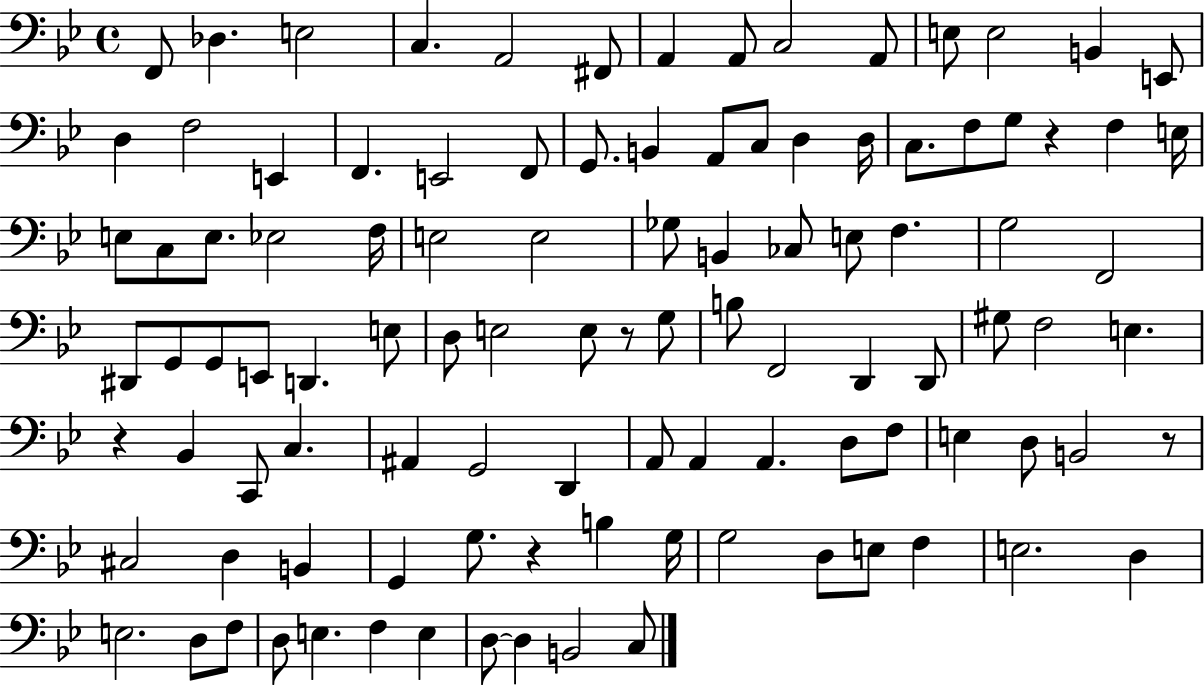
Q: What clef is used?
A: bass